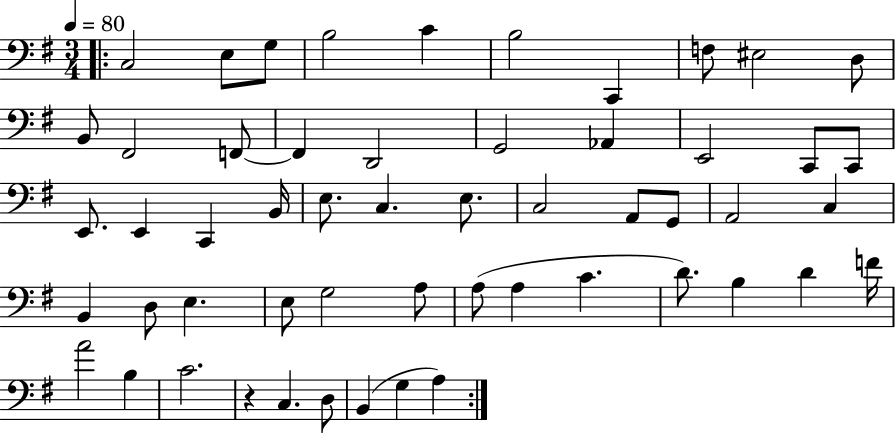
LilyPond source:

{
  \clef bass
  \numericTimeSignature
  \time 3/4
  \key g \major
  \tempo 4 = 80
  \repeat volta 2 { \bar ".|:" c2 e8 g8 | b2 c'4 | b2 c,4 | f8 eis2 d8 | \break b,8 fis,2 f,8~ | f,4 d,2 | g,2 aes,4 | e,2 c,8 c,8 | \break e,8. e,4 c,4 b,16 | e8. c4. e8. | c2 a,8 g,8 | a,2 c4 | \break b,4 d8 e4. | e8 g2 a8 | a8( a4 c'4. | d'8.) b4 d'4 f'16 | \break a'2 b4 | c'2. | r4 c4. d8 | b,4( g4 a4) | \break }
}